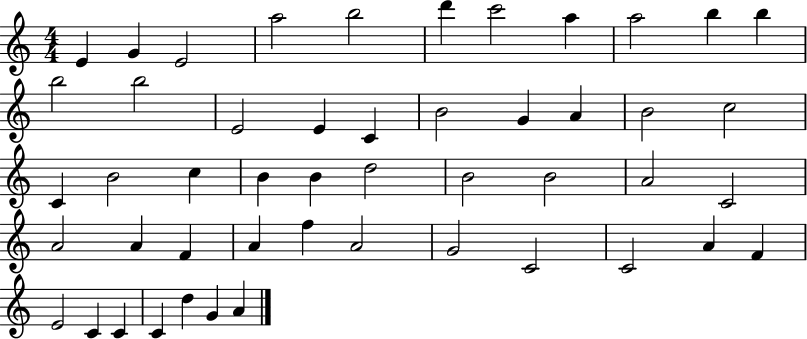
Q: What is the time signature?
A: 4/4